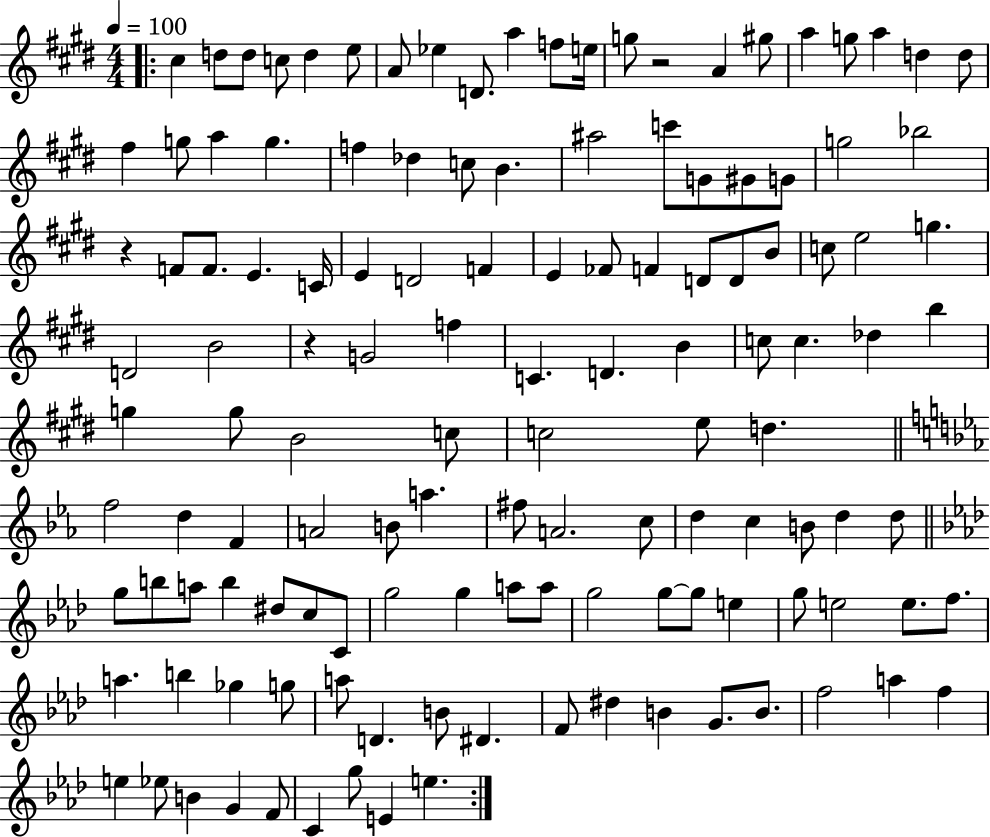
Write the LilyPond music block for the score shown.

{
  \clef treble
  \numericTimeSignature
  \time 4/4
  \key e \major
  \tempo 4 = 100
  \repeat volta 2 { \bar ".|:" cis''4 d''8 d''8 c''8 d''4 e''8 | a'8 ees''4 d'8. a''4 f''8 e''16 | g''8 r2 a'4 gis''8 | a''4 g''8 a''4 d''4 d''8 | \break fis''4 g''8 a''4 g''4. | f''4 des''4 c''8 b'4. | ais''2 c'''8 g'8 gis'8 g'8 | g''2 bes''2 | \break r4 f'8 f'8. e'4. c'16 | e'4 d'2 f'4 | e'4 fes'8 f'4 d'8 d'8 b'8 | c''8 e''2 g''4. | \break d'2 b'2 | r4 g'2 f''4 | c'4. d'4. b'4 | c''8 c''4. des''4 b''4 | \break g''4 g''8 b'2 c''8 | c''2 e''8 d''4. | \bar "||" \break \key ees \major f''2 d''4 f'4 | a'2 b'8 a''4. | fis''8 a'2. c''8 | d''4 c''4 b'8 d''4 d''8 | \break \bar "||" \break \key aes \major g''8 b''8 a''8 b''4 dis''8 c''8 c'8 | g''2 g''4 a''8 a''8 | g''2 g''8~ g''8 e''4 | g''8 e''2 e''8. f''8. | \break a''4. b''4 ges''4 g''8 | a''8 d'4. b'8 dis'4. | f'8 dis''4 b'4 g'8. b'8. | f''2 a''4 f''4 | \break e''4 ees''8 b'4 g'4 f'8 | c'4 g''8 e'4 e''4. | }
}